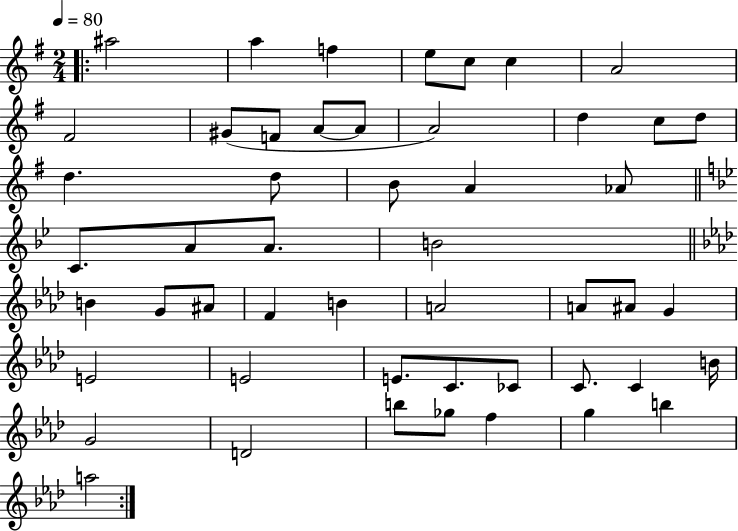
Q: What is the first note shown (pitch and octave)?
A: A#5